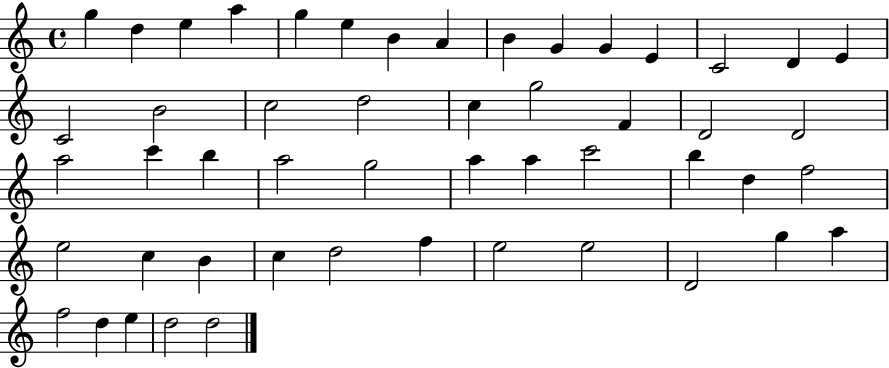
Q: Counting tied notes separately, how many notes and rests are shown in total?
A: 51